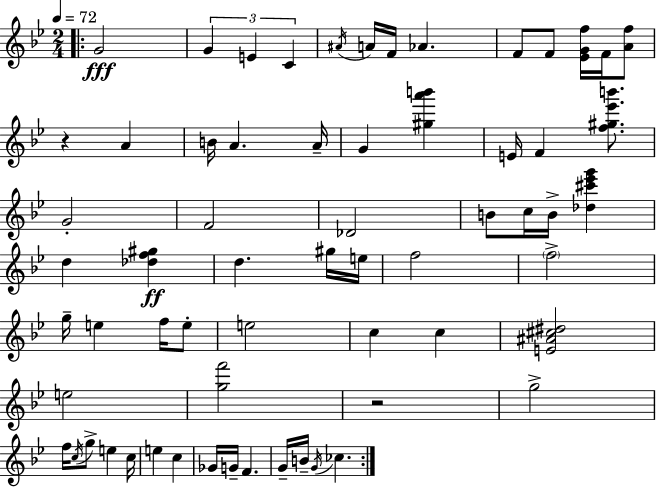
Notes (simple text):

G4/h 3(G4/q E4/q C4/q) {A#4/s} A4/s F4/s Ab4/q. F4/e F4/e [Eb4,G4,F5]/s F4/s [A4,F5]/e R/q A4/q B4/s A4/q. A4/s G4/q [G#5,A6,B6]/q E4/s F4/q [F5,G#5,Eb6,B6]/e. G4/h F4/h Db4/h B4/e C5/s B4/s [Db5,C#6,Eb6,G6]/q D5/q [Db5,F5,G#5]/q D5/q. G#5/s E5/s F5/h F5/h G5/s E5/q F5/s E5/e E5/h C5/q C5/q [E4,A#4,C#5,D#5]/h E5/h [G5,F6]/h R/h G5/h F5/s {C5/s} G5/e E5/q C5/s E5/q C5/q Gb4/s G4/s F4/q. G4/s B4/s {G4/s} Cb5/q.